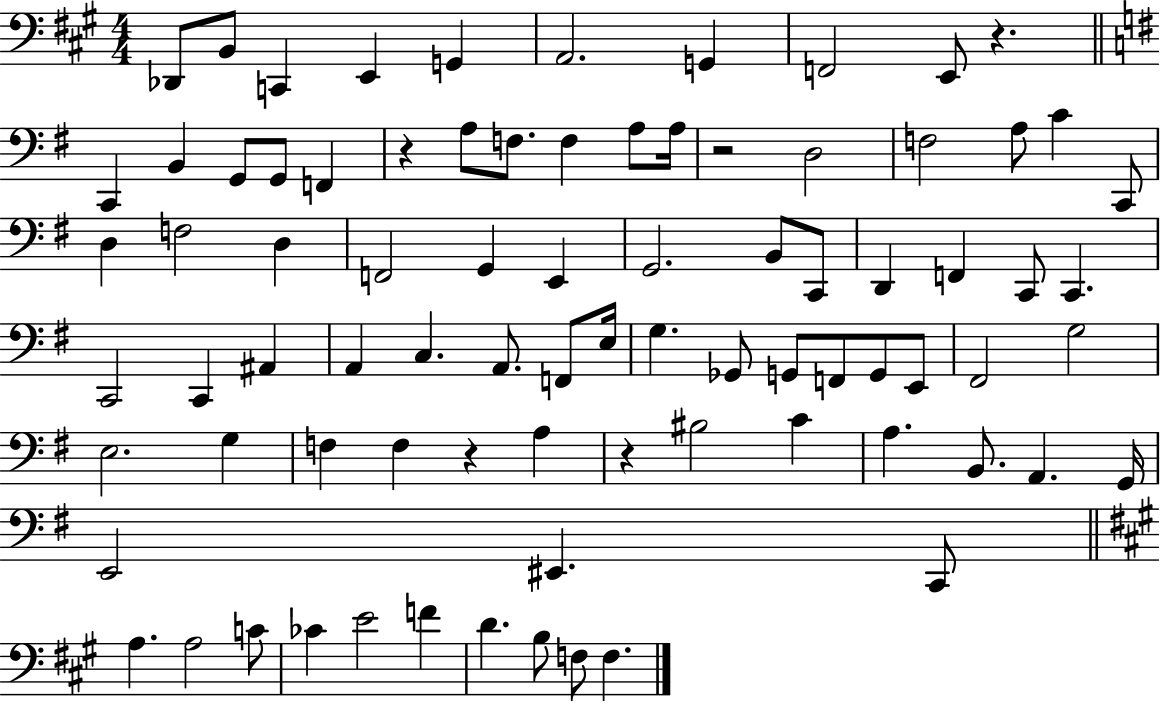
Db2/e B2/e C2/q E2/q G2/q A2/h. G2/q F2/h E2/e R/q. C2/q B2/q G2/e G2/e F2/q R/q A3/e F3/e. F3/q A3/e A3/s R/h D3/h F3/h A3/e C4/q C2/e D3/q F3/h D3/q F2/h G2/q E2/q G2/h. B2/e C2/e D2/q F2/q C2/e C2/q. C2/h C2/q A#2/q A2/q C3/q. A2/e. F2/e E3/s G3/q. Gb2/e G2/e F2/e G2/e E2/e F#2/h G3/h E3/h. G3/q F3/q F3/q R/q A3/q R/q B#3/h C4/q A3/q. B2/e. A2/q. G2/s E2/h E#2/q. C2/e A3/q. A3/h C4/e Cb4/q E4/h F4/q D4/q. B3/e F3/e F3/q.